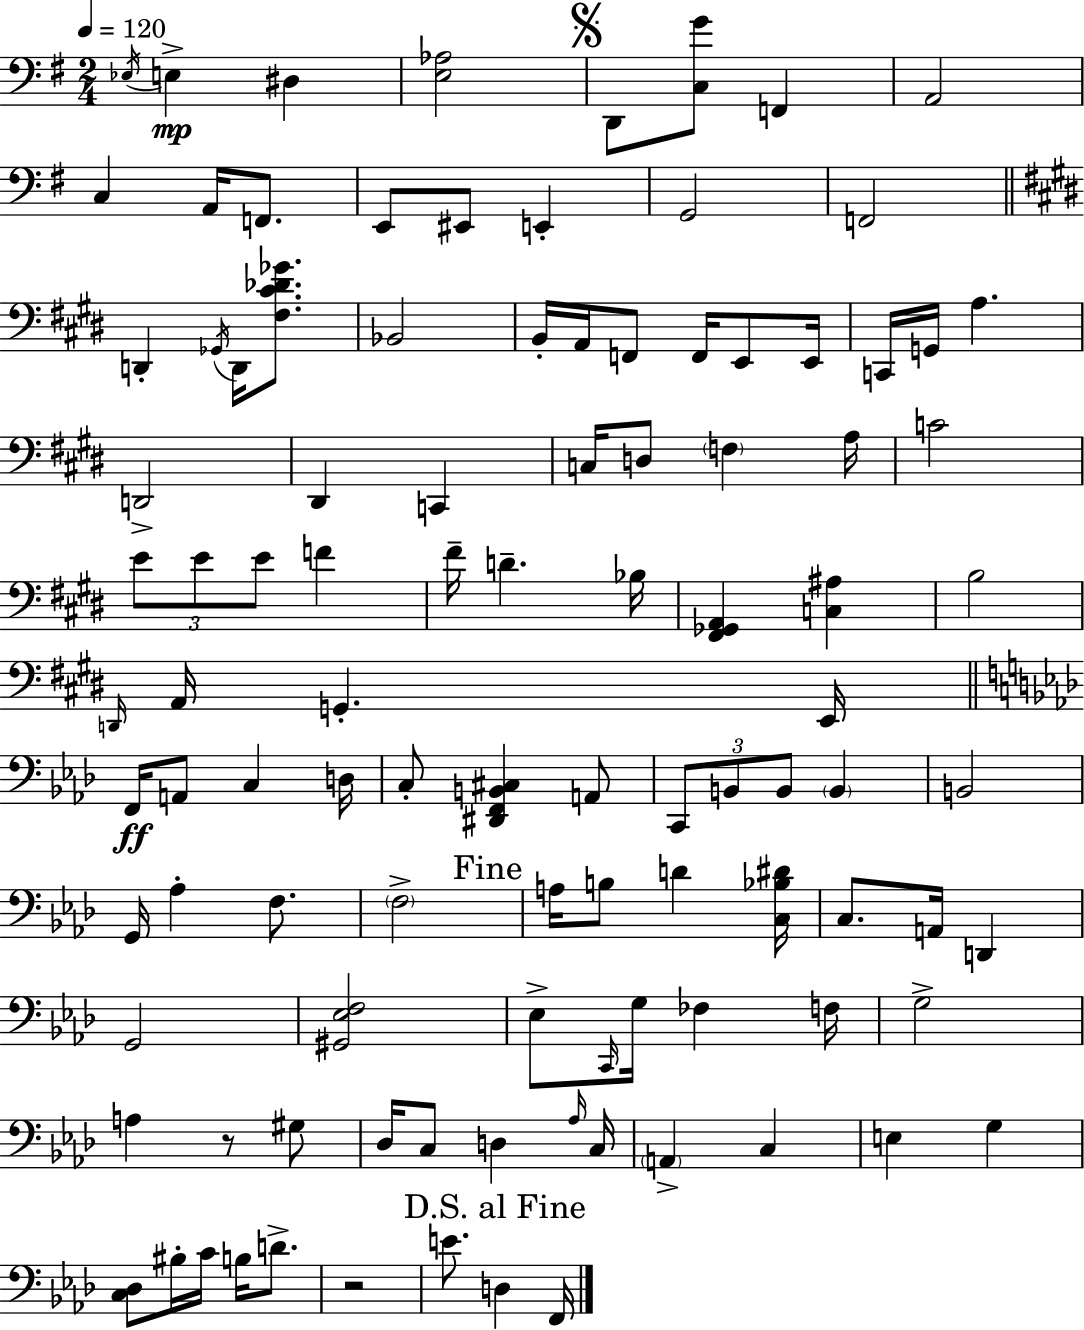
{Eb3/s} E3/q D#3/q [E3,Ab3]/h D2/e [C3,G4]/e F2/q A2/h C3/q A2/s F2/e. E2/e E#2/e E2/q G2/h F2/h D2/q {Gb2/s} D2/s [F#3,C#4,Db4,Gb4]/e. Bb2/h B2/s A2/s F2/e F2/s E2/e E2/s C2/s G2/s A3/q. D2/h D#2/q C2/q C3/s D3/e F3/q A3/s C4/h 3(E4/e E4/e E4/e) F4/q F#4/s D4/q. Bb3/s [F#2,Gb2,A2]/q [C3,A#3]/q B3/h {D2/s} A2/s G2/q. E2/s F2/s A2/e C3/q D3/s C3/e [D#2,F2,B2,C#3]/q A2/e 3(C2/e B2/e B2/e) B2/q B2/h G2/s Ab3/q F3/e. F3/h A3/s B3/e D4/q [C3,Bb3,D#4]/s C3/e. A2/s D2/q G2/h [G#2,Eb3,F3]/h Eb3/e {C2/s} G3/s Fb3/q F3/s G3/h A3/q R/e G#3/e Db3/s C3/e D3/q {Ab3/s} C3/s A2/q C3/q E3/q G3/q [C3,Db3]/e B#3/s C4/s B3/s D4/e. R/h E4/e. D3/q F2/s